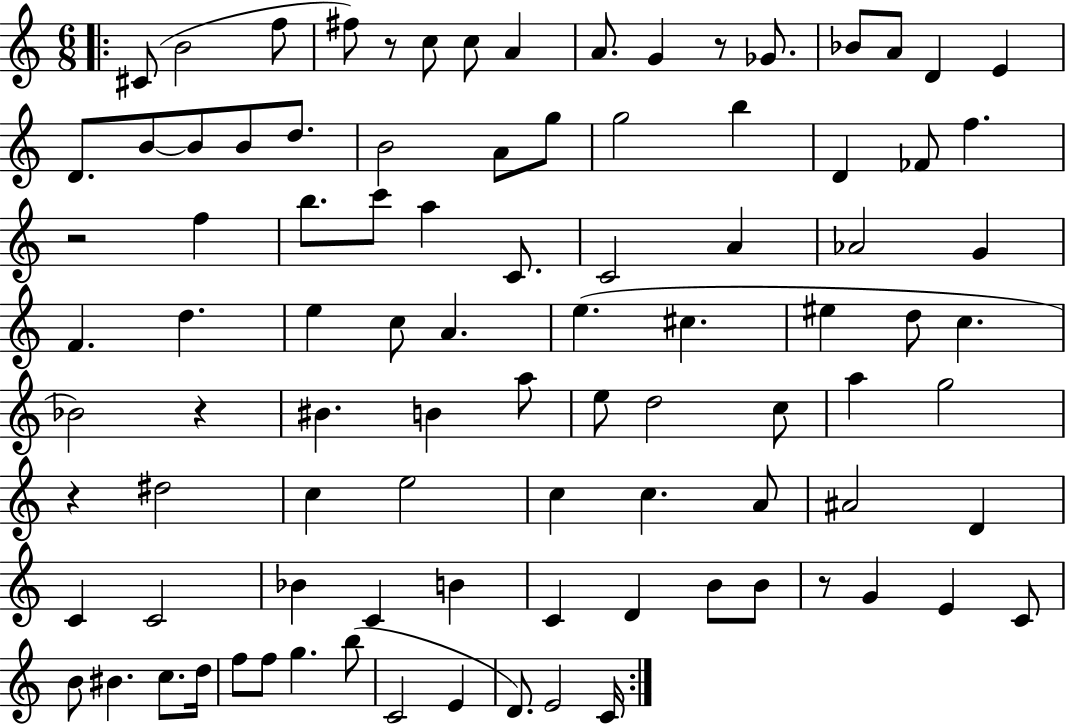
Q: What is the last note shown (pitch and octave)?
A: C4